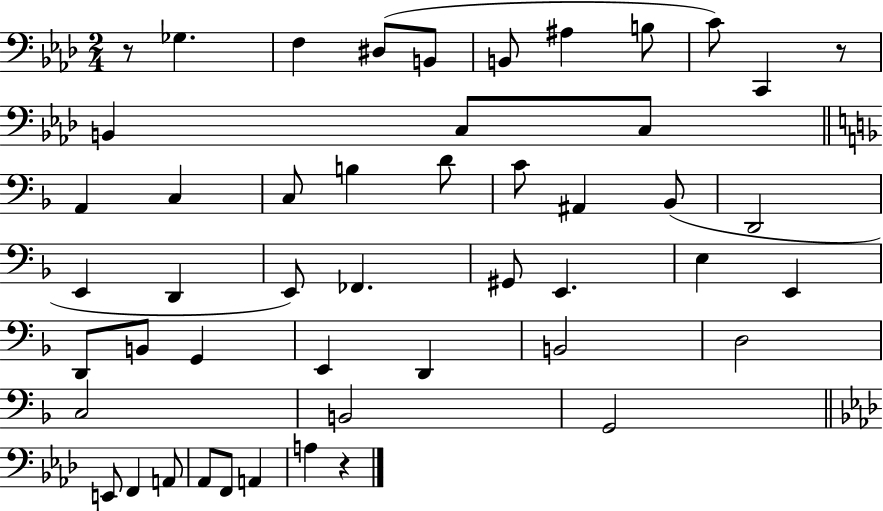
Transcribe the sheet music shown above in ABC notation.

X:1
T:
M:2/4
L:1/8
K:Ab clef=bass
z _G,3 | F,2 (^D, =B,, | =B,, ^A,2 =B, | C) C,,2 z |
=B,,2 C, C, ||
K:F clef=bass
A,,2 C,2 | C, =B,2 D | C ^A,,2 (B,, | D,,4 |
E,,2 D,,2 | E,,) _F,,3 | ^G,, E,,3 | E,2 E,,2 |
D,, =B,, G,,2 | E,,2 D,,2 | =B,,4 | D,4 |
C,4 | =B,,4 | G,,4 ||
K:Fm clef=bass
=E,, F,,2 =A,, | A,, F,, =A,,2 | =A,2 z2 |]